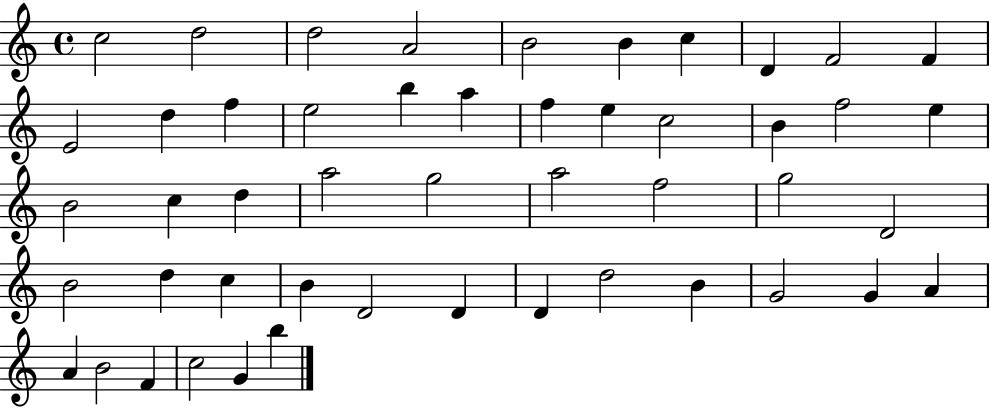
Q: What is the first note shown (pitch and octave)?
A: C5